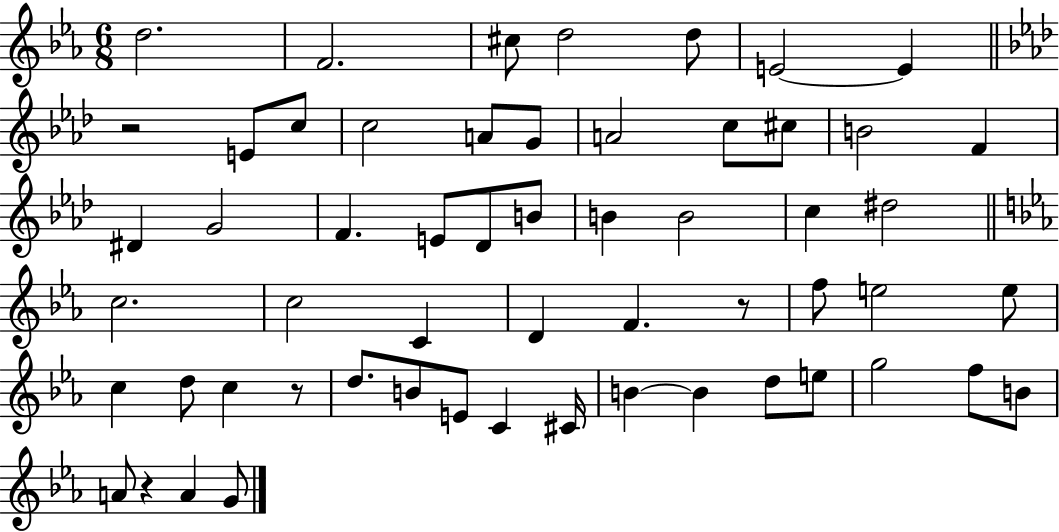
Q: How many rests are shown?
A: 4